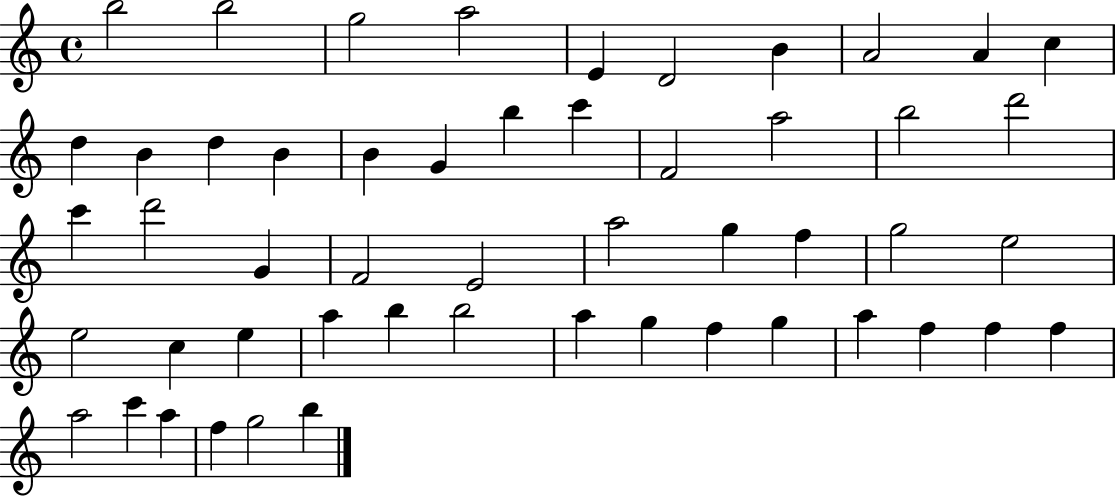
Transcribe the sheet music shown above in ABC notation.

X:1
T:
M:C
L:1/8
K:C
b4 b4 | g4 a4 | E2 D4 B2 | A4 A2 c2 |
d2 B2 d2 B2 | B2 G2 b2 c'2 | F4 a4 | b4 d'4 |
c'2 d'4 G2 | F4 E4 | a4 g2 f2 | g4 e4 |
e4 c2 e2 | a2 b2 b4 | a2 g2 f2 g2 | a2 f2 f2 f2 |
a4 c'2 a2 | f2 g4 b2 |]